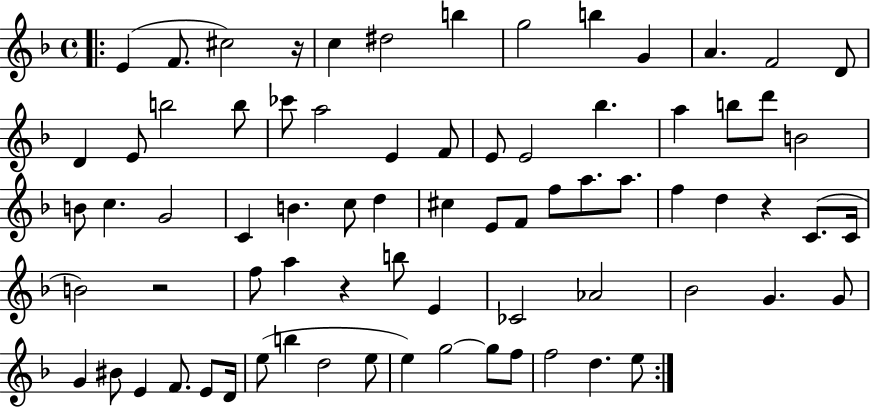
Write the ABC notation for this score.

X:1
T:
M:C
L:1/8
K:F
|: (E2 F3/2 ^c4) z/2 | c2 ^d4 =b2 | g4 =b2 G2 | A3 F4 D |
D2 E =b4 =b | _c' a4 E2 F | E E4 b3 | a2 =b d' =B4 |
=B c3 G4 | C2 =B3 c d2 | ^c2 E F f a3/2 a3/2 | f2 d2 z2 (C3/2 C/2 |
=B4) z4 | f a2 z2 =b E2 | _C4 _A4 | B4 G3 G |
G2 ^B E2 F3/2 E D/2 | (e =b2 d4 e | e2) g4- g f | f4 d3 e :|